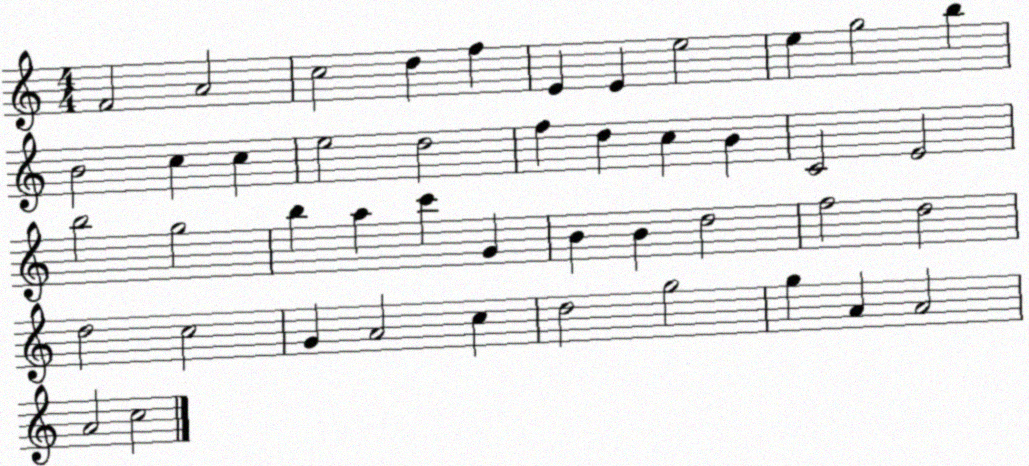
X:1
T:
M:4/4
L:1/8
K:C
F4 A4 | c4 d2 f2 | E2 E2 e4 | e2 g4 b2 |
B4 c2 c2 | e4 d4 | f2 d2 c2 B2 | C4 E4 |
b4 g4 | b2 a2 c'2 G2 | B2 B2 d4 | f4 d4 |
d4 c4 | G2 A4 c2 | d4 g4 | g2 A2 A4 |
A4 c4 |]